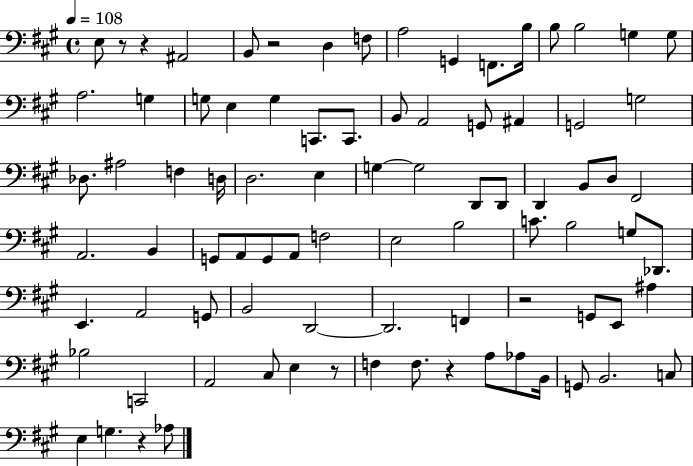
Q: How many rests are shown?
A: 7